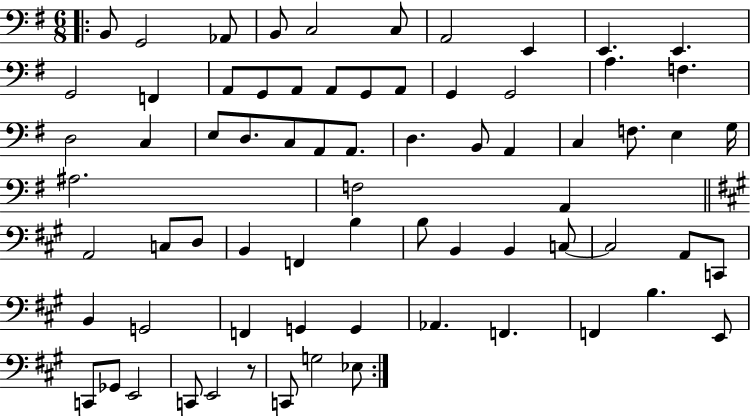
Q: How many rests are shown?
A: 1